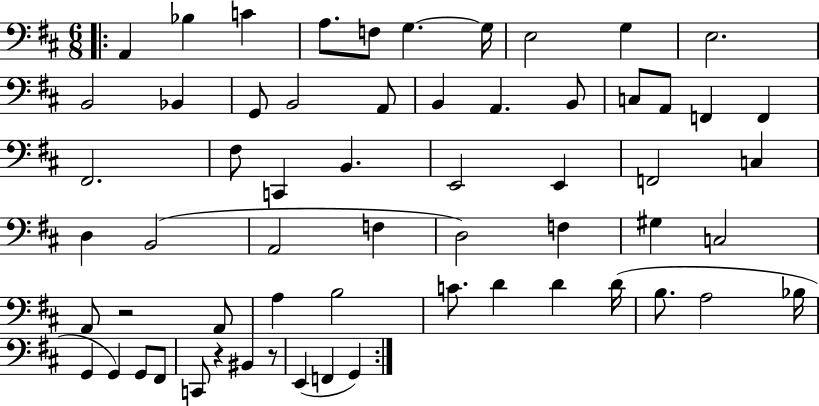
{
  \clef bass
  \numericTimeSignature
  \time 6/8
  \key d \major
  \repeat volta 2 { \bar ".|:" a,4 bes4 c'4 | a8. f8 g4.~ g16 | e2 g4 | e2. | \break b,2 bes,4 | g,8 b,2 a,8 | b,4 a,4. b,8 | c8 a,8 f,4 f,4 | \break fis,2. | fis8 c,4 b,4. | e,2 e,4 | f,2 c4 | \break d4 b,2( | a,2 f4 | d2) f4 | gis4 c2 | \break a,8 r2 a,8 | a4 b2 | c'8. d'4 d'4 d'16( | b8. a2 bes16 | \break g,4 g,4) g,8 fis,8 | c,8 r4 bis,4 r8 | e,4( f,4 g,4) | }
}